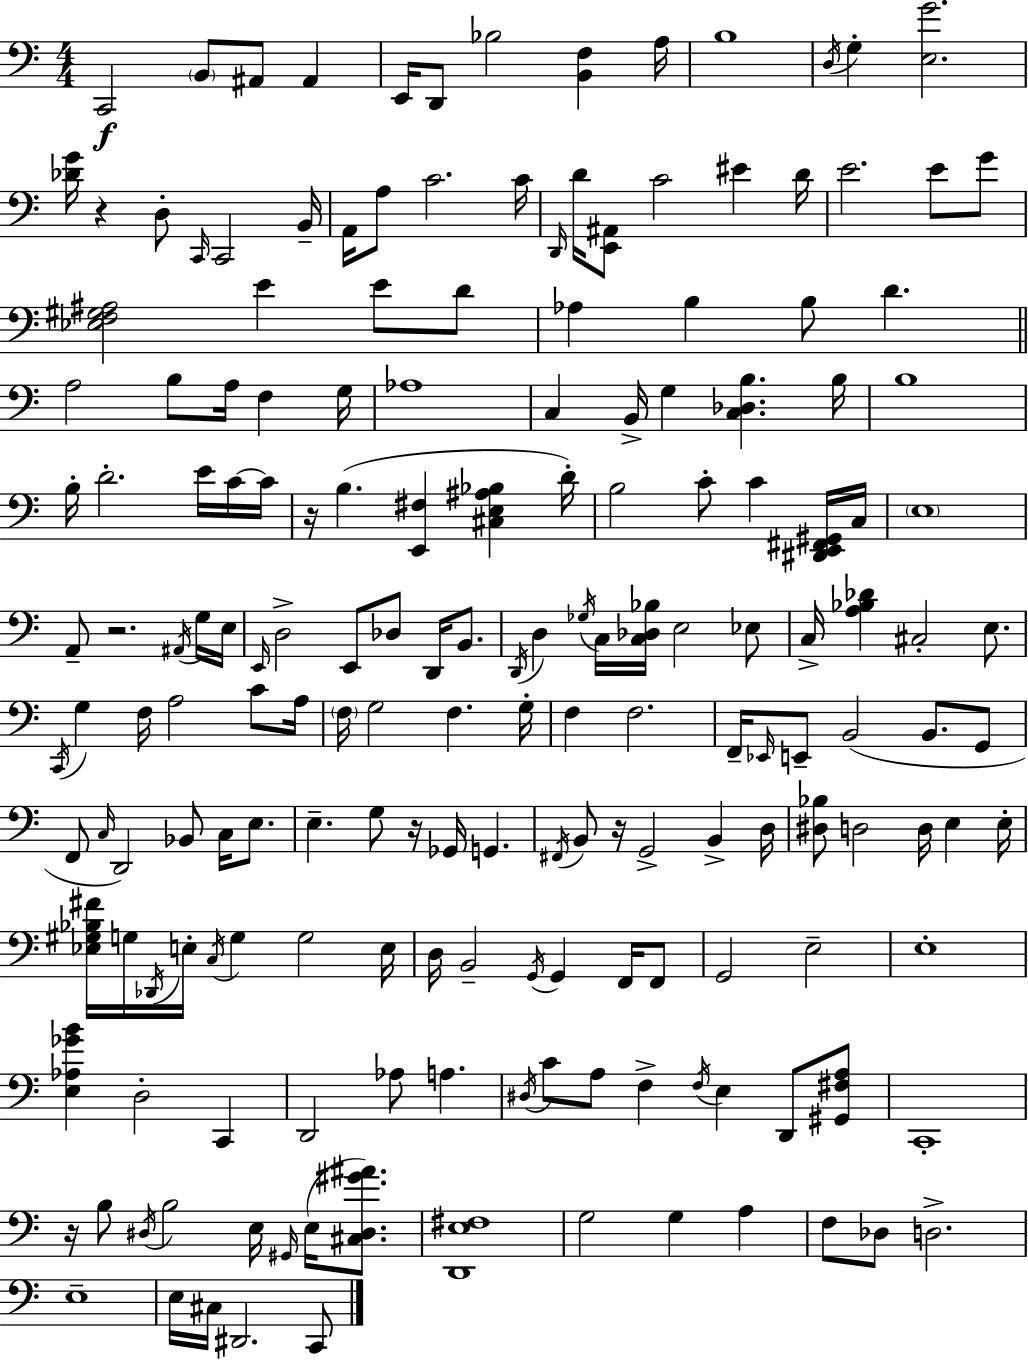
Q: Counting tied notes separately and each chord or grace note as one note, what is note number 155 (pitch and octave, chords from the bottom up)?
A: D2